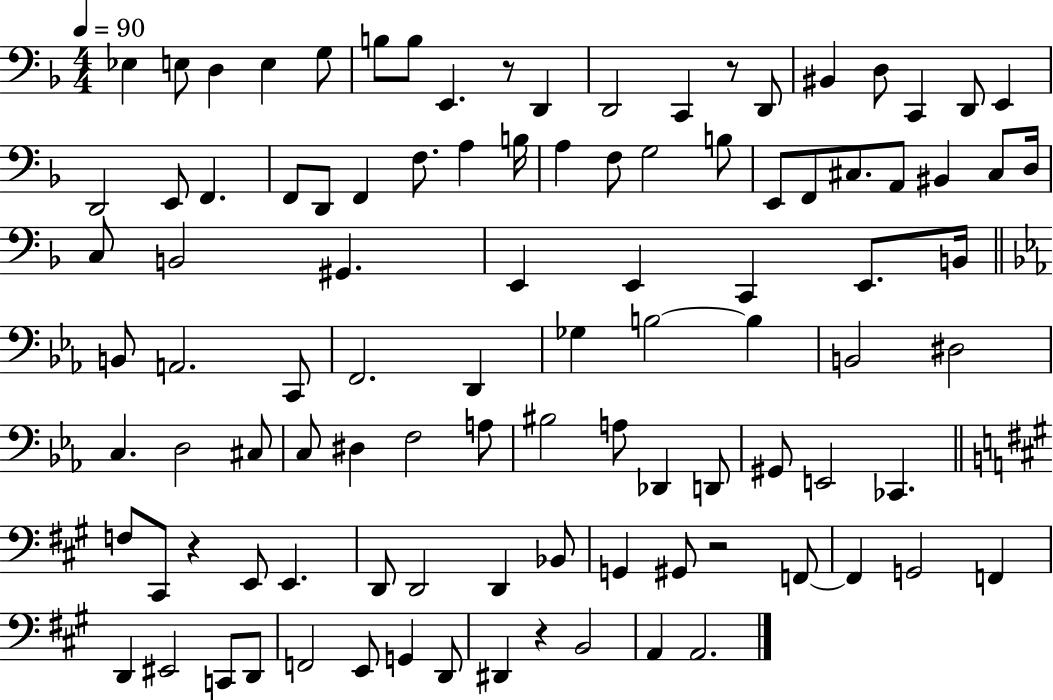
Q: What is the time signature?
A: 4/4